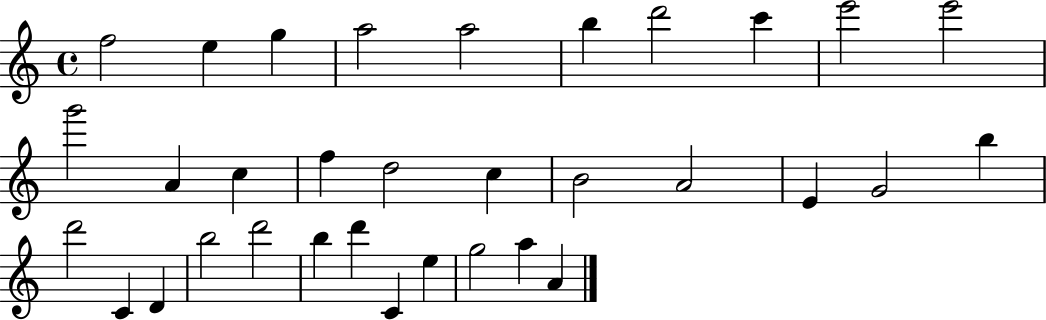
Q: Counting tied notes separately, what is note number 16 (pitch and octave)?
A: C5